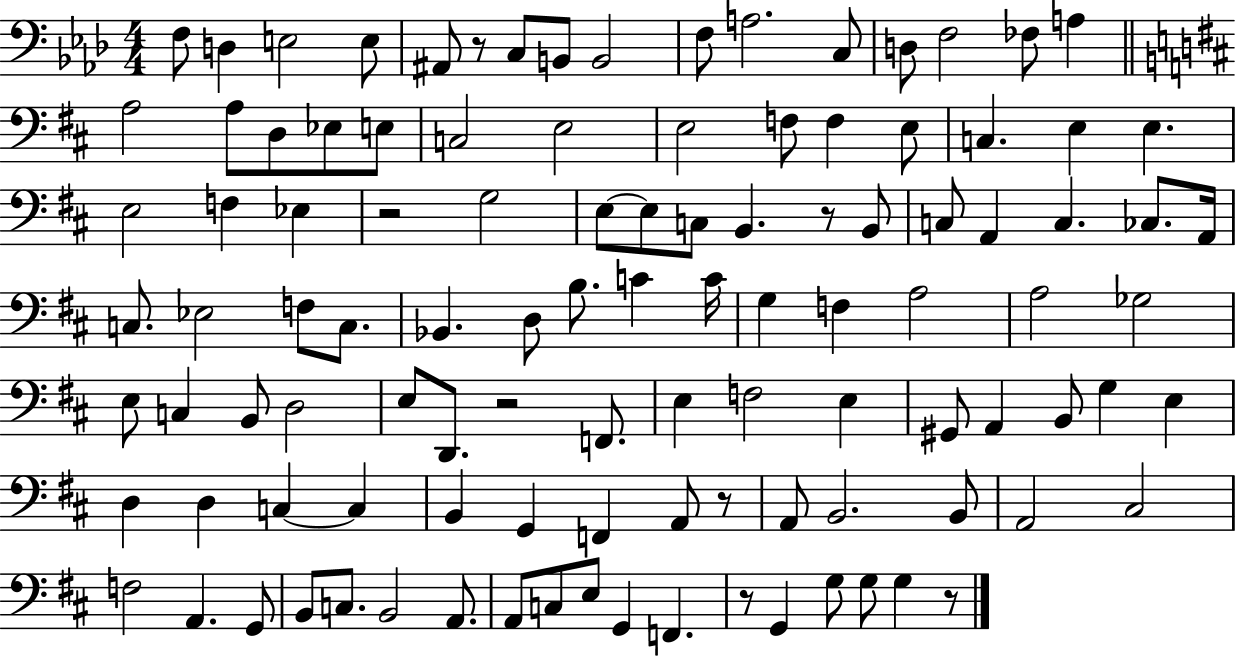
X:1
T:
M:4/4
L:1/8
K:Ab clef=bass
F, =D,2 =E,4 =E, | ^A,, z C, =B,, =B,,4 | F, =A,6 C, | =D, F,4 _F, =A,2 ||
K:D clef=bass
A,4 A, D, _E, =E, | =C,4 E,4 | E,4 =F, =F,2 E, | =C,3 E,2 E,3 |
E,4 =F,2 _E,2 | z4 G,4 | E,- E, =C, B,,3 z B,, | =C, A,,2 =C,3 _C,3/2 A,,/2 |
=C,3/2 _E,4 =F, =C,3/2 | _B,,3 D, =B,3/2 =C2 =C/2 | G,2 =F,2 A,4 | A,4 _G,4 |
E, =C,2 B,, D,4 | E, D,,3/2 z4 =F,,3/2 | E,2 =F,4 E,2 | ^G,, A,,2 B,, =G,2 E,2 |
D,2 D,2 =C,2- =C,2 | B,,2 G,,2 =F,,2 A,, z | A,, B,,6 B,, | A,,4 C,4 |
=F,4 A,,3 G,, | B,, =C,3/2 B,,4 A,,3/2 | A,, =C, E, G,,2 =F,,3 | z G,,2 G, G, G,2 z |]